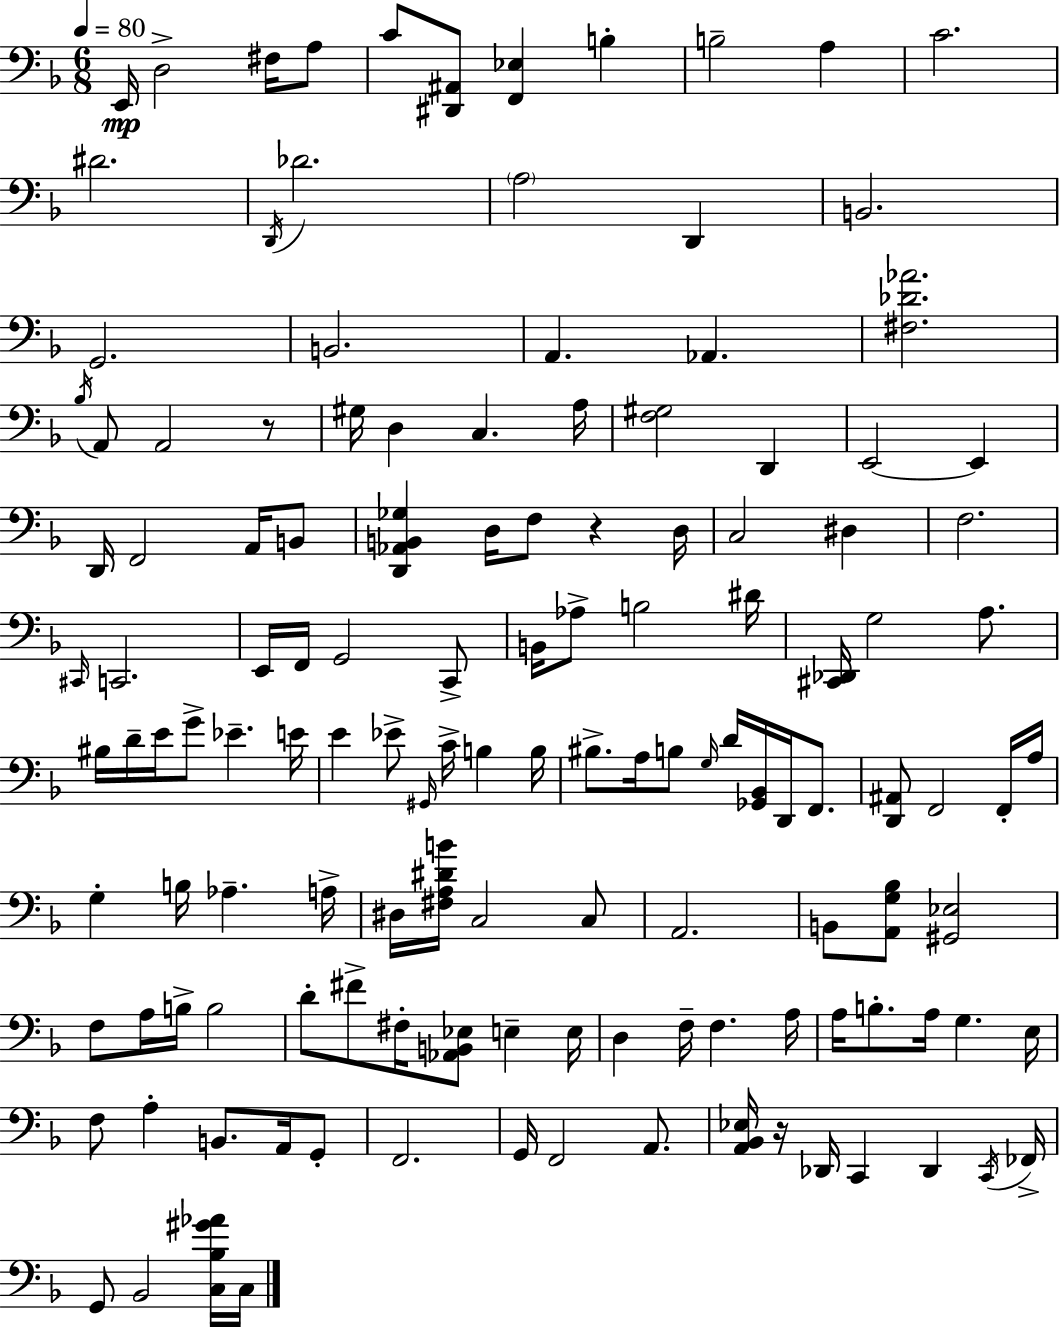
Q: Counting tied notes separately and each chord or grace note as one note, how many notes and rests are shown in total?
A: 134